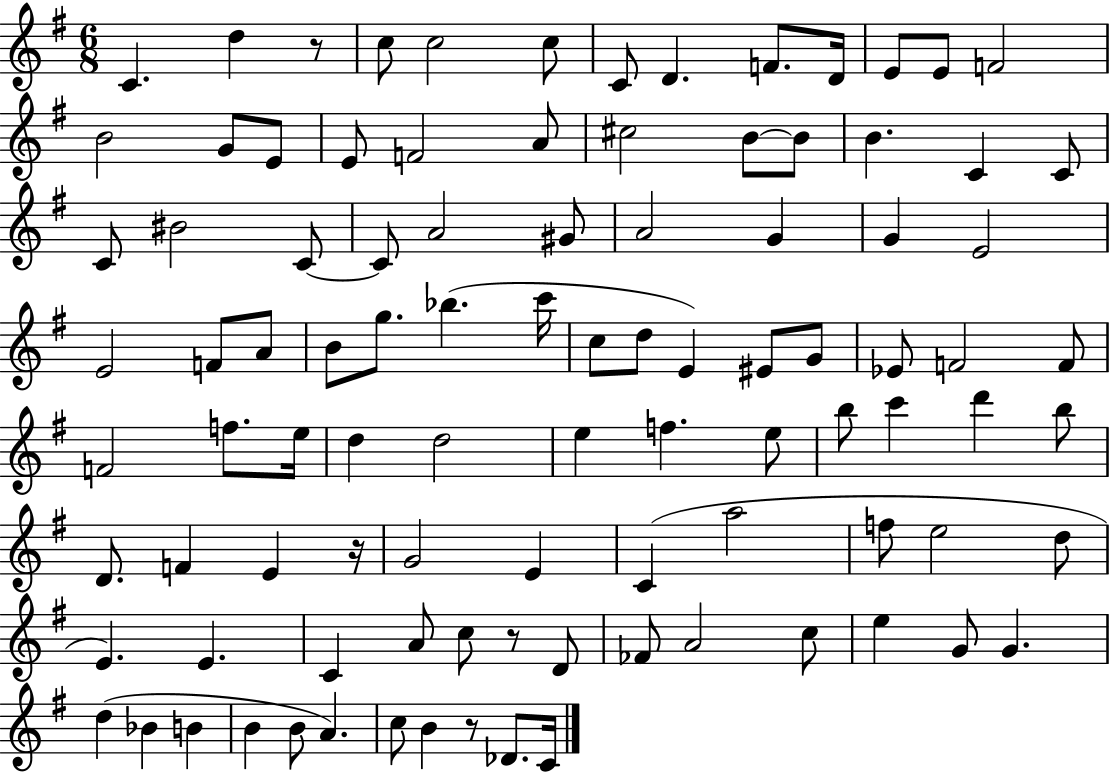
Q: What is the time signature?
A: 6/8